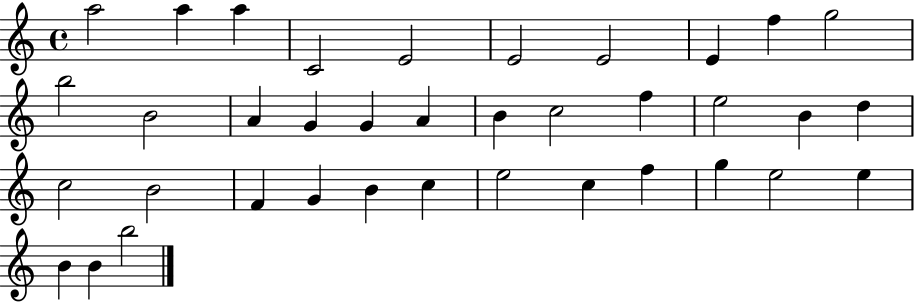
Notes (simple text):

A5/h A5/q A5/q C4/h E4/h E4/h E4/h E4/q F5/q G5/h B5/h B4/h A4/q G4/q G4/q A4/q B4/q C5/h F5/q E5/h B4/q D5/q C5/h B4/h F4/q G4/q B4/q C5/q E5/h C5/q F5/q G5/q E5/h E5/q B4/q B4/q B5/h